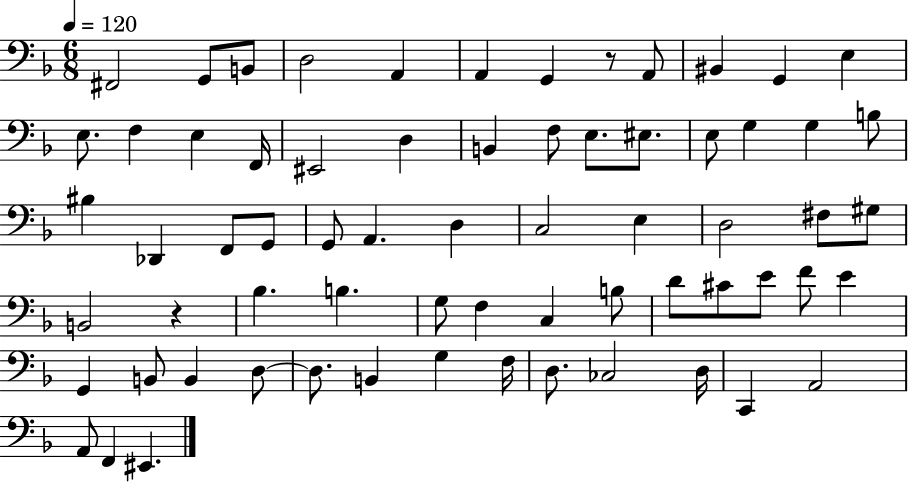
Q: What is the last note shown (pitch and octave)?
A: E#2